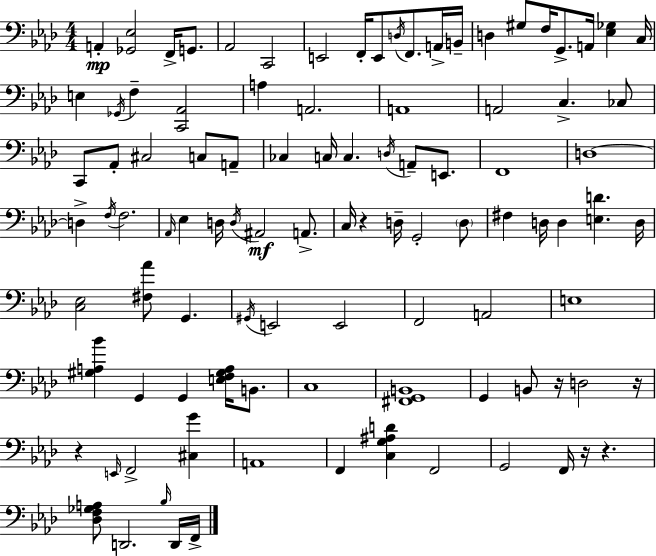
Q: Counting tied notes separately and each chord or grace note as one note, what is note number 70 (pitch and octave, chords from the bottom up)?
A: E3